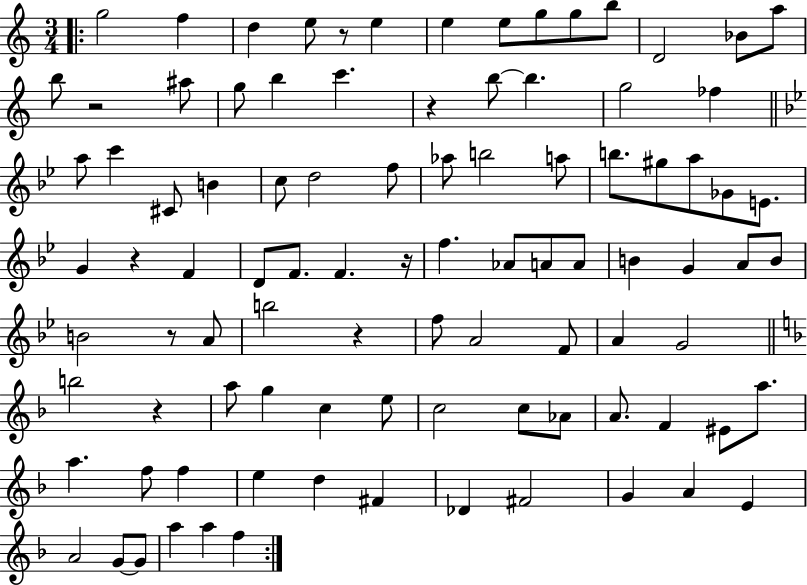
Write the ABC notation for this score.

X:1
T:
M:3/4
L:1/8
K:C
|: g4 f2 | d2 e z e2 | e2 e g g b | D4 _B a |
b z4 ^a | g b2 c'3 | z2 b- b3 | g4 _f2 ||
K:Bb
a c'2 ^C =B2 | c d4 f | _a =b4 =a | =b3/2 ^g a _G =E3/2 |
G2 z2 F2 | D F3/2 F3 z/2 | f3 _A =A =A | =B2 G2 A =B |
=B4 z A | =b4 z2 | f A4 F | A2 G4 ||
K:F
=b4 z2 | a g2 c2 e | c4 c _A | A3/2 F2 ^E a3/2 |
a3 f f2 | e2 d2 ^F2 | _D2 ^F4 | G2 A2 E2 |
A4 G- G | a2 a2 f2 :|